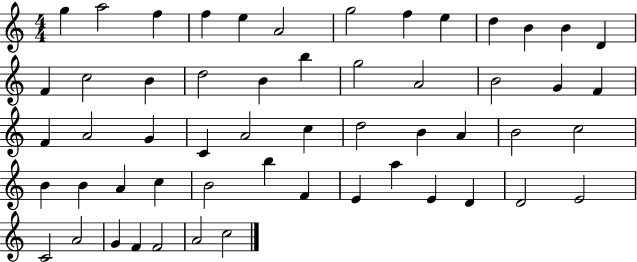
X:1
T:
M:4/4
L:1/8
K:C
g2 a4 f2 | f2 e2 A4 | g4 f2 e2 | d2 B2 B2 D2 |
F2 c4 B2 | d4 B2 b2 | g4 A4 | B4 G2 F2 |
F2 A4 G2 | C2 A4 c2 | d4 B2 A2 | B4 c4 |
B2 B2 A2 c2 | B4 b2 F2 | E2 a2 E2 D2 | D4 E4 |
C4 A4 | G2 F2 F4 | A4 c4 |]